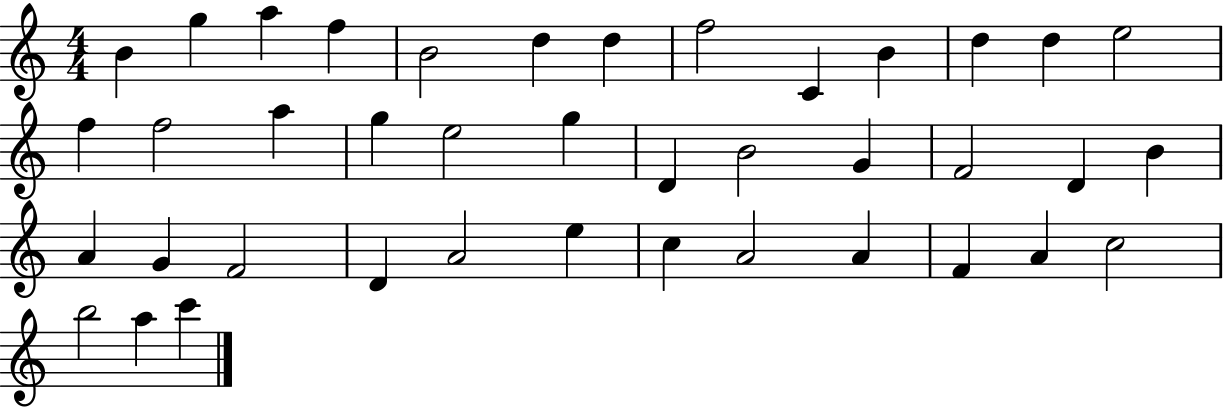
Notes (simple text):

B4/q G5/q A5/q F5/q B4/h D5/q D5/q F5/h C4/q B4/q D5/q D5/q E5/h F5/q F5/h A5/q G5/q E5/h G5/q D4/q B4/h G4/q F4/h D4/q B4/q A4/q G4/q F4/h D4/q A4/h E5/q C5/q A4/h A4/q F4/q A4/q C5/h B5/h A5/q C6/q